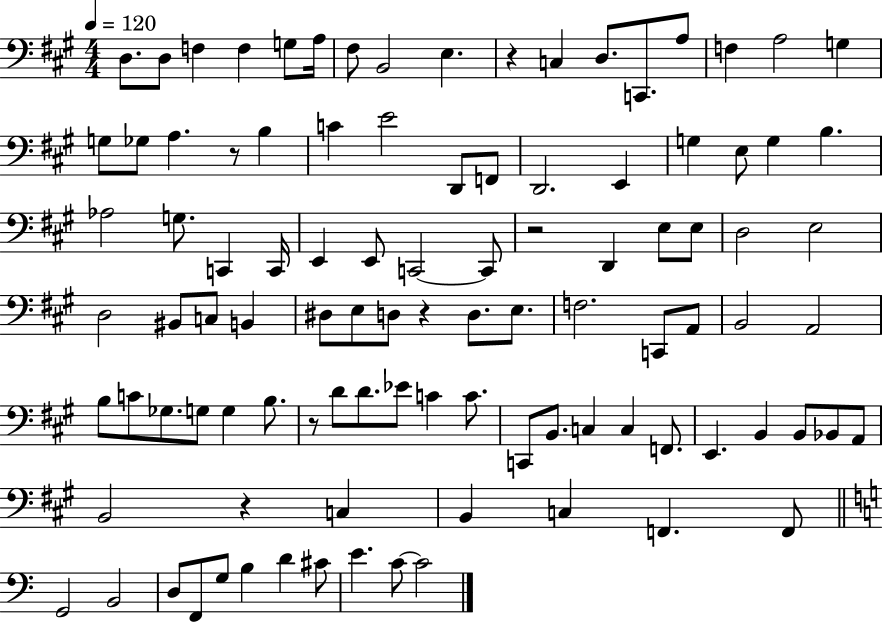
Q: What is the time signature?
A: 4/4